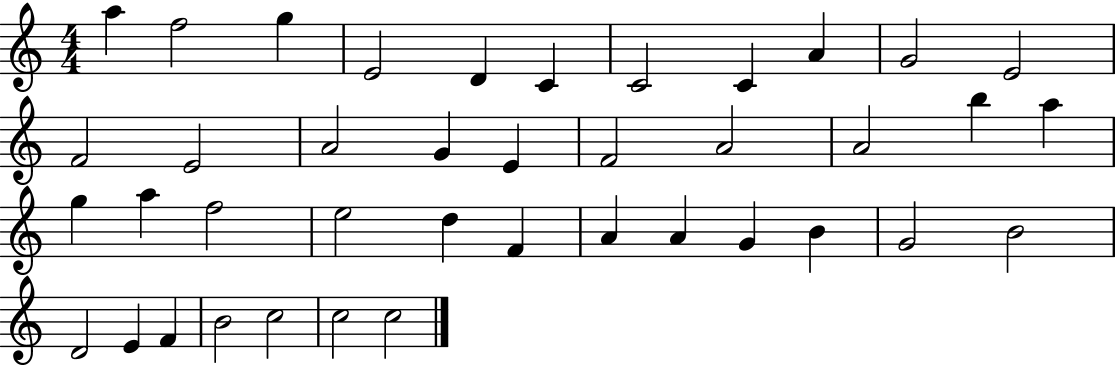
{
  \clef treble
  \numericTimeSignature
  \time 4/4
  \key c \major
  a''4 f''2 g''4 | e'2 d'4 c'4 | c'2 c'4 a'4 | g'2 e'2 | \break f'2 e'2 | a'2 g'4 e'4 | f'2 a'2 | a'2 b''4 a''4 | \break g''4 a''4 f''2 | e''2 d''4 f'4 | a'4 a'4 g'4 b'4 | g'2 b'2 | \break d'2 e'4 f'4 | b'2 c''2 | c''2 c''2 | \bar "|."
}